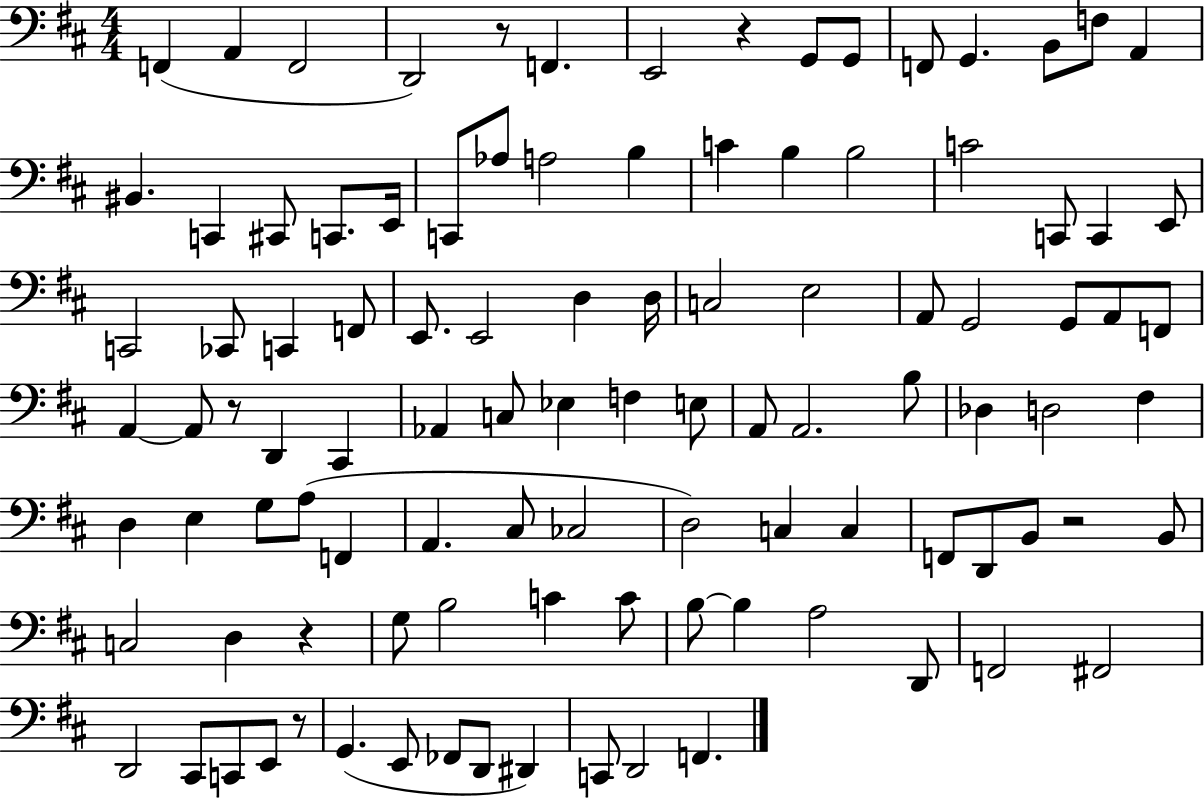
X:1
T:
M:4/4
L:1/8
K:D clef=bass
(=F,,2 A,,2 =F,,4 | D,,4) z =F,,3 | E,,4 z2 G,, G,, | =F,, G,,3 B,, =F, A,,2 |
^B,,3 =C,,2 ^C,, =C,,3/2 E,,/2 | =C,, _A, =A,4 B,2 | =C2 B,2 B,4 | =C4 =C,, =C,,2 E,, |
=C,,4 _C,, =C,,2 =F,, | E,,3/2 E,,4 D,2 D,/2 | =C,4 E,4 | A,, G,,4 G,, A,, =F,, |
A,,2- A,, z D,,2 C,,2 | _A,,2 =C, _E,2 =F,2 =E, | A,, A,,6 B, | _D,2 =D,4 F,2 |
D,2 E,2 G, (A, =F,,2 | A,,3 C, _C,4 | D,4) =C,2 =C,2 | =F,, D,, B,, z4 B,, |
=C,4 D,2 z2 | G, B,4 =C2 =C | B,- B,2 A,4 D,, | =F,,4 ^F,,4 |
D,,4 C,, =C,, E,, z | (G,,3 E,, _F,, D,, ^D,,2) | =C,, D,,4 =F,,3 |]